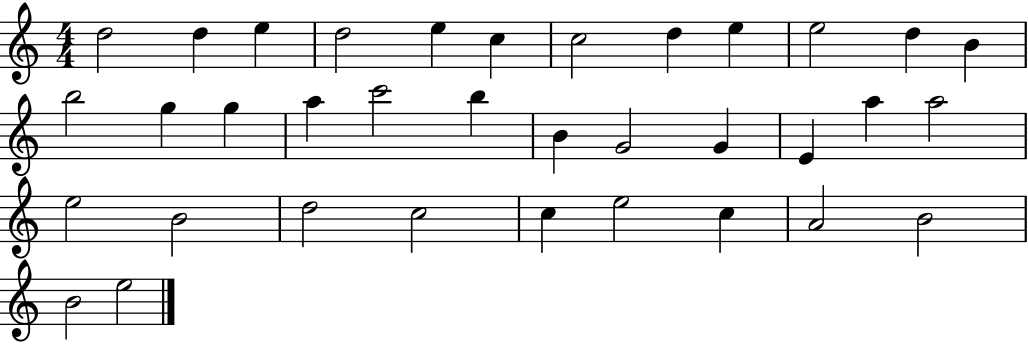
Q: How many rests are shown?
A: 0